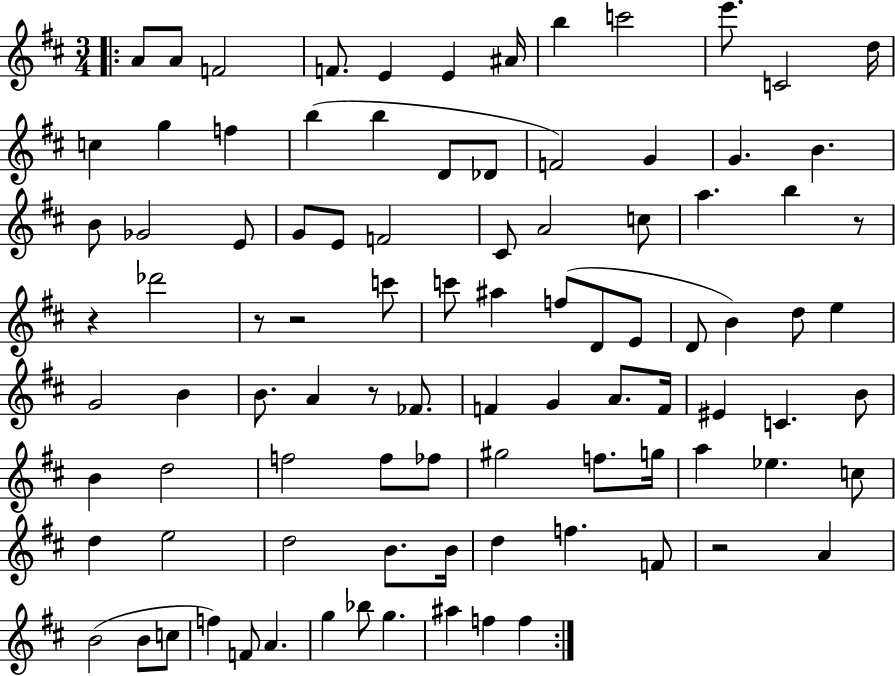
A4/e A4/e F4/h F4/e. E4/q E4/q A#4/s B5/q C6/h E6/e. C4/h D5/s C5/q G5/q F5/q B5/q B5/q D4/e Db4/e F4/h G4/q G4/q. B4/q. B4/e Gb4/h E4/e G4/e E4/e F4/h C#4/e A4/h C5/e A5/q. B5/q R/e R/q Db6/h R/e R/h C6/e C6/e A#5/q F5/e D4/e E4/e D4/e B4/q D5/e E5/q G4/h B4/q B4/e. A4/q R/e Fb4/e. F4/q G4/q A4/e. F4/s E#4/q C4/q. B4/e B4/q D5/h F5/h F5/e Fb5/e G#5/h F5/e. G5/s A5/q Eb5/q. C5/e D5/q E5/h D5/h B4/e. B4/s D5/q F5/q. F4/e R/h A4/q B4/h B4/e C5/e F5/q F4/e A4/q. G5/q Bb5/e G5/q. A#5/q F5/q F5/q